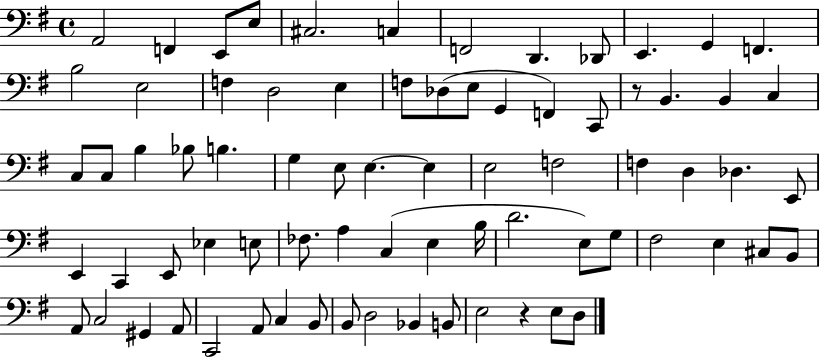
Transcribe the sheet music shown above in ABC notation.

X:1
T:
M:C
L:1/8
K:G clef=bass
A,,4 =F,,2 E,, E, | ^C,6 =C,2 | =F,,4 D,,3 _D,, | E,,3 G,,2 =F,,3 |
B,4 E,4 | =F,2 D,4 E,2 | =F, (_D, E, G,,2 =F,,2) C,, | z B,,3 B,,2 C,2 |
C, C, B,2 _B, =B,3 | G,2 E, E,3- E,2 | E,4 =F,4 | =F,2 D,2 _D,3 E,, |
E,,2 C,,2 E,, _E,2 =E, | _F,3/2 A,2 (C,2 E,2 B,/2 | D6 E,) G, | F,4 E,2 ^C, B,, |
A,, C,4 ^G,,2 A,, | C,,4 A,, C,2 B,, | B,, D,4 _B,,2 =B,, | E,4 z2 E, D, |]